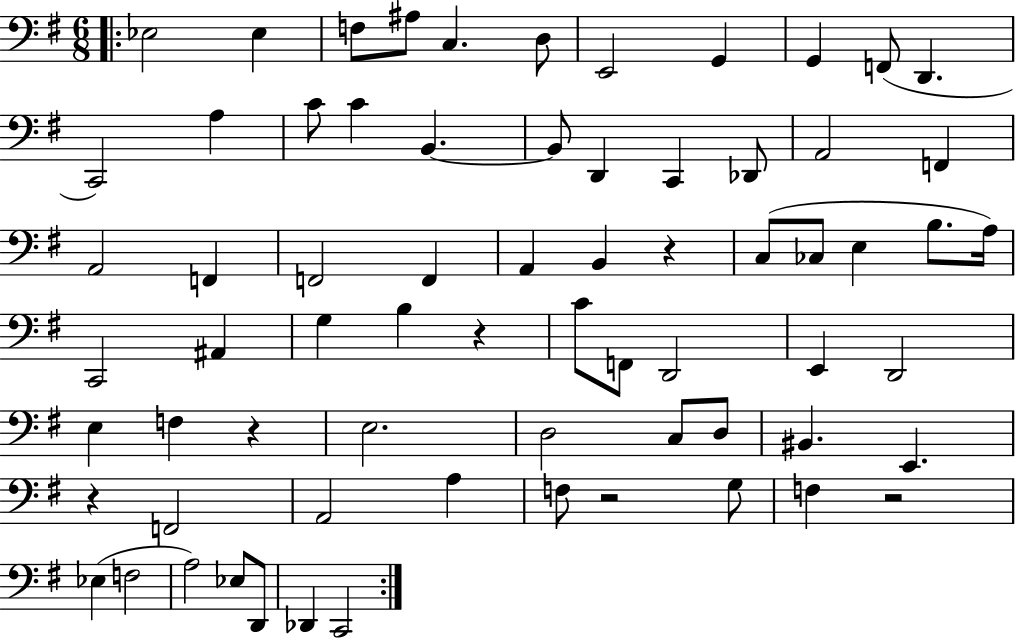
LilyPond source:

{
  \clef bass
  \numericTimeSignature
  \time 6/8
  \key g \major
  \repeat volta 2 { \bar ".|:" ees2 ees4 | f8 ais8 c4. d8 | e,2 g,4 | g,4 f,8( d,4. | \break c,2) a4 | c'8 c'4 b,4.~ | b,8 d,4 c,4 des,8 | a,2 f,4 | \break a,2 f,4 | f,2 f,4 | a,4 b,4 r4 | c8( ces8 e4 b8. a16) | \break c,2 ais,4 | g4 b4 r4 | c'8 f,8 d,2 | e,4 d,2 | \break e4 f4 r4 | e2. | d2 c8 d8 | bis,4. e,4. | \break r4 f,2 | a,2 a4 | f8 r2 g8 | f4 r2 | \break ees4( f2 | a2) ees8 d,8 | des,4 c,2 | }
}